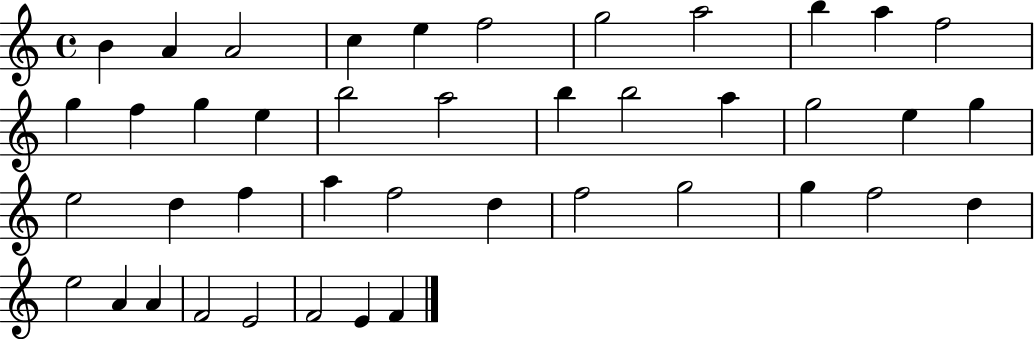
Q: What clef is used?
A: treble